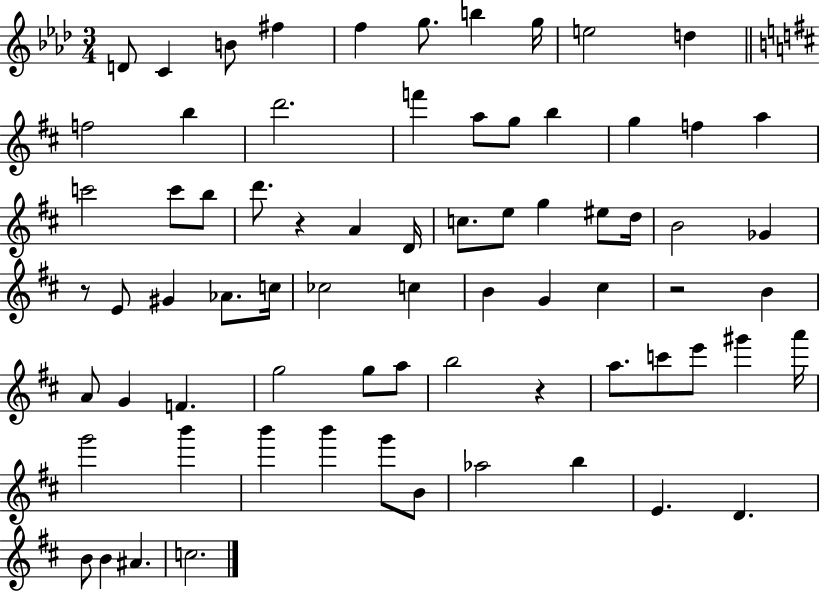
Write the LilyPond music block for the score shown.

{
  \clef treble
  \numericTimeSignature
  \time 3/4
  \key aes \major
  d'8 c'4 b'8 fis''4 | f''4 g''8. b''4 g''16 | e''2 d''4 | \bar "||" \break \key d \major f''2 b''4 | d'''2. | f'''4 a''8 g''8 b''4 | g''4 f''4 a''4 | \break c'''2 c'''8 b''8 | d'''8. r4 a'4 d'16 | c''8. e''8 g''4 eis''8 d''16 | b'2 ges'4 | \break r8 e'8 gis'4 aes'8. c''16 | ces''2 c''4 | b'4 g'4 cis''4 | r2 b'4 | \break a'8 g'4 f'4. | g''2 g''8 a''8 | b''2 r4 | a''8. c'''8 e'''8 gis'''4 a'''16 | \break g'''2 b'''4 | b'''4 b'''4 g'''8 b'8 | aes''2 b''4 | e'4. d'4. | \break b'8 b'4 ais'4. | c''2. | \bar "|."
}